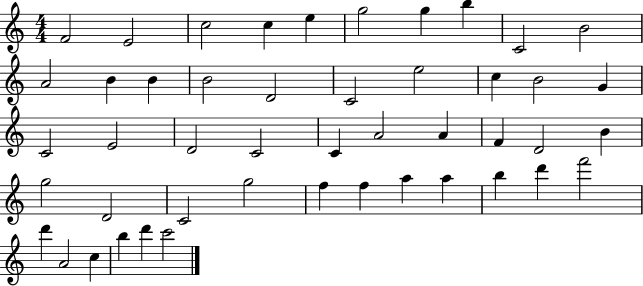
{
  \clef treble
  \numericTimeSignature
  \time 4/4
  \key c \major
  f'2 e'2 | c''2 c''4 e''4 | g''2 g''4 b''4 | c'2 b'2 | \break a'2 b'4 b'4 | b'2 d'2 | c'2 e''2 | c''4 b'2 g'4 | \break c'2 e'2 | d'2 c'2 | c'4 a'2 a'4 | f'4 d'2 b'4 | \break g''2 d'2 | c'2 g''2 | f''4 f''4 a''4 a''4 | b''4 d'''4 f'''2 | \break d'''4 a'2 c''4 | b''4 d'''4 c'''2 | \bar "|."
}